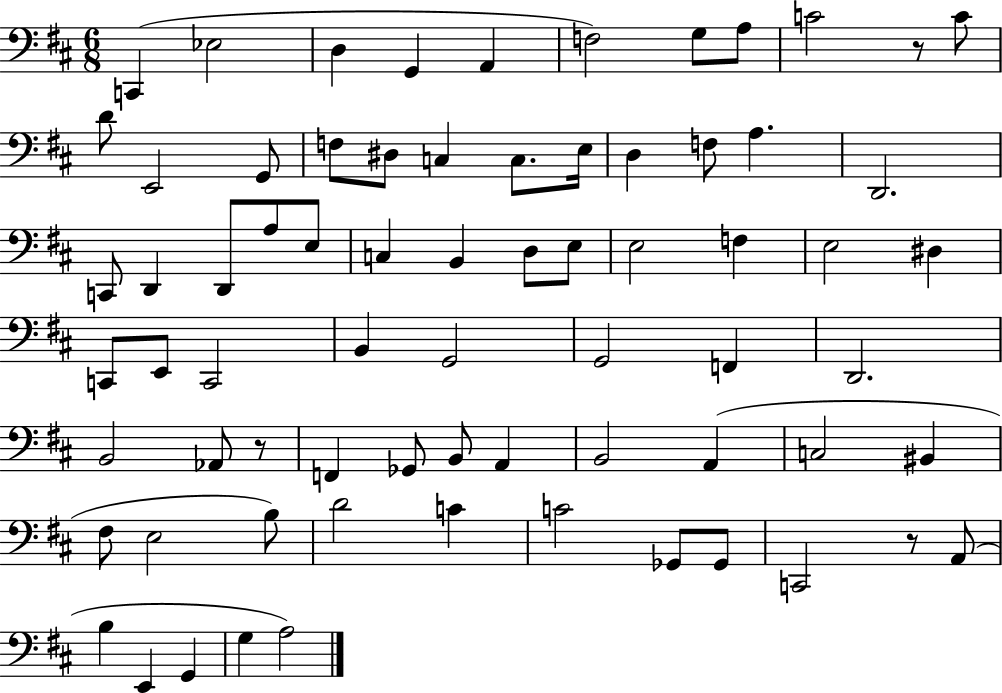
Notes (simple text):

C2/q Eb3/h D3/q G2/q A2/q F3/h G3/e A3/e C4/h R/e C4/e D4/e E2/h G2/e F3/e D#3/e C3/q C3/e. E3/s D3/q F3/e A3/q. D2/h. C2/e D2/q D2/e A3/e E3/e C3/q B2/q D3/e E3/e E3/h F3/q E3/h D#3/q C2/e E2/e C2/h B2/q G2/h G2/h F2/q D2/h. B2/h Ab2/e R/e F2/q Gb2/e B2/e A2/q B2/h A2/q C3/h B#2/q F#3/e E3/h B3/e D4/h C4/q C4/h Gb2/e Gb2/e C2/h R/e A2/e B3/q E2/q G2/q G3/q A3/h